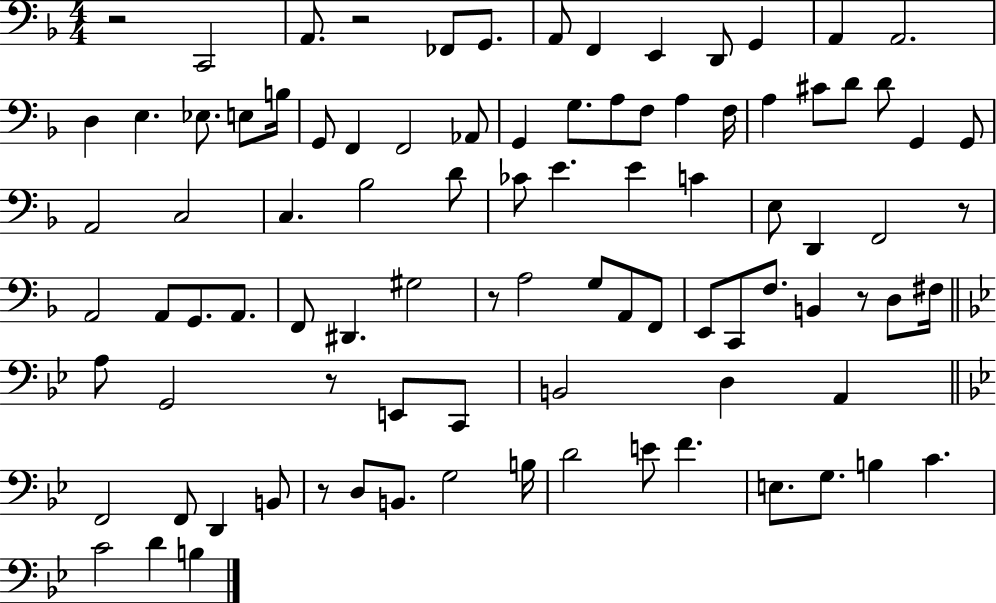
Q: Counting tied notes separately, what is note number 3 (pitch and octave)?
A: Fb2